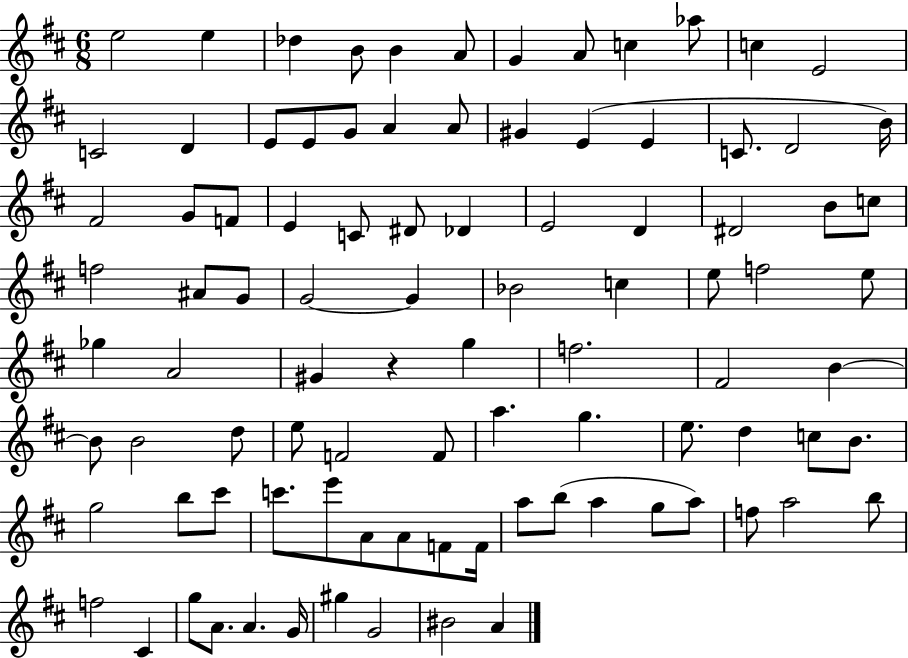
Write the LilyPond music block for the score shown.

{
  \clef treble
  \numericTimeSignature
  \time 6/8
  \key d \major
  e''2 e''4 | des''4 b'8 b'4 a'8 | g'4 a'8 c''4 aes''8 | c''4 e'2 | \break c'2 d'4 | e'8 e'8 g'8 a'4 a'8 | gis'4 e'4( e'4 | c'8. d'2 b'16) | \break fis'2 g'8 f'8 | e'4 c'8 dis'8 des'4 | e'2 d'4 | dis'2 b'8 c''8 | \break f''2 ais'8 g'8 | g'2~ g'4 | bes'2 c''4 | e''8 f''2 e''8 | \break ges''4 a'2 | gis'4 r4 g''4 | f''2. | fis'2 b'4~ | \break b'8 b'2 d''8 | e''8 f'2 f'8 | a''4. g''4. | e''8. d''4 c''8 b'8. | \break g''2 b''8 cis'''8 | c'''8. e'''8 a'8 a'8 f'8 f'16 | a''8 b''8( a''4 g''8 a''8) | f''8 a''2 b''8 | \break f''2 cis'4 | g''8 a'8. a'4. g'16 | gis''4 g'2 | bis'2 a'4 | \break \bar "|."
}